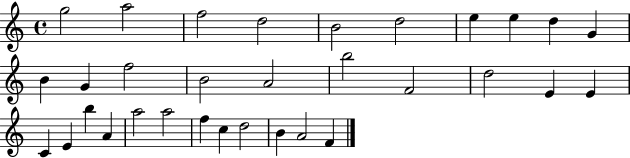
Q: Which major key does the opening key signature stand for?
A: C major